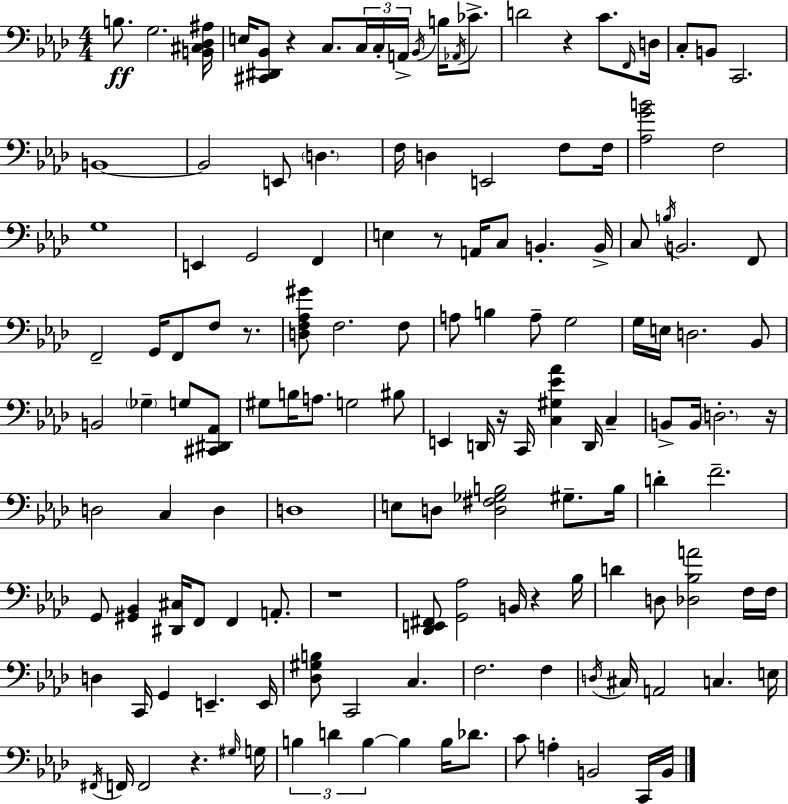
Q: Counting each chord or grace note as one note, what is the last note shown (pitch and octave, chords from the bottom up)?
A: B2